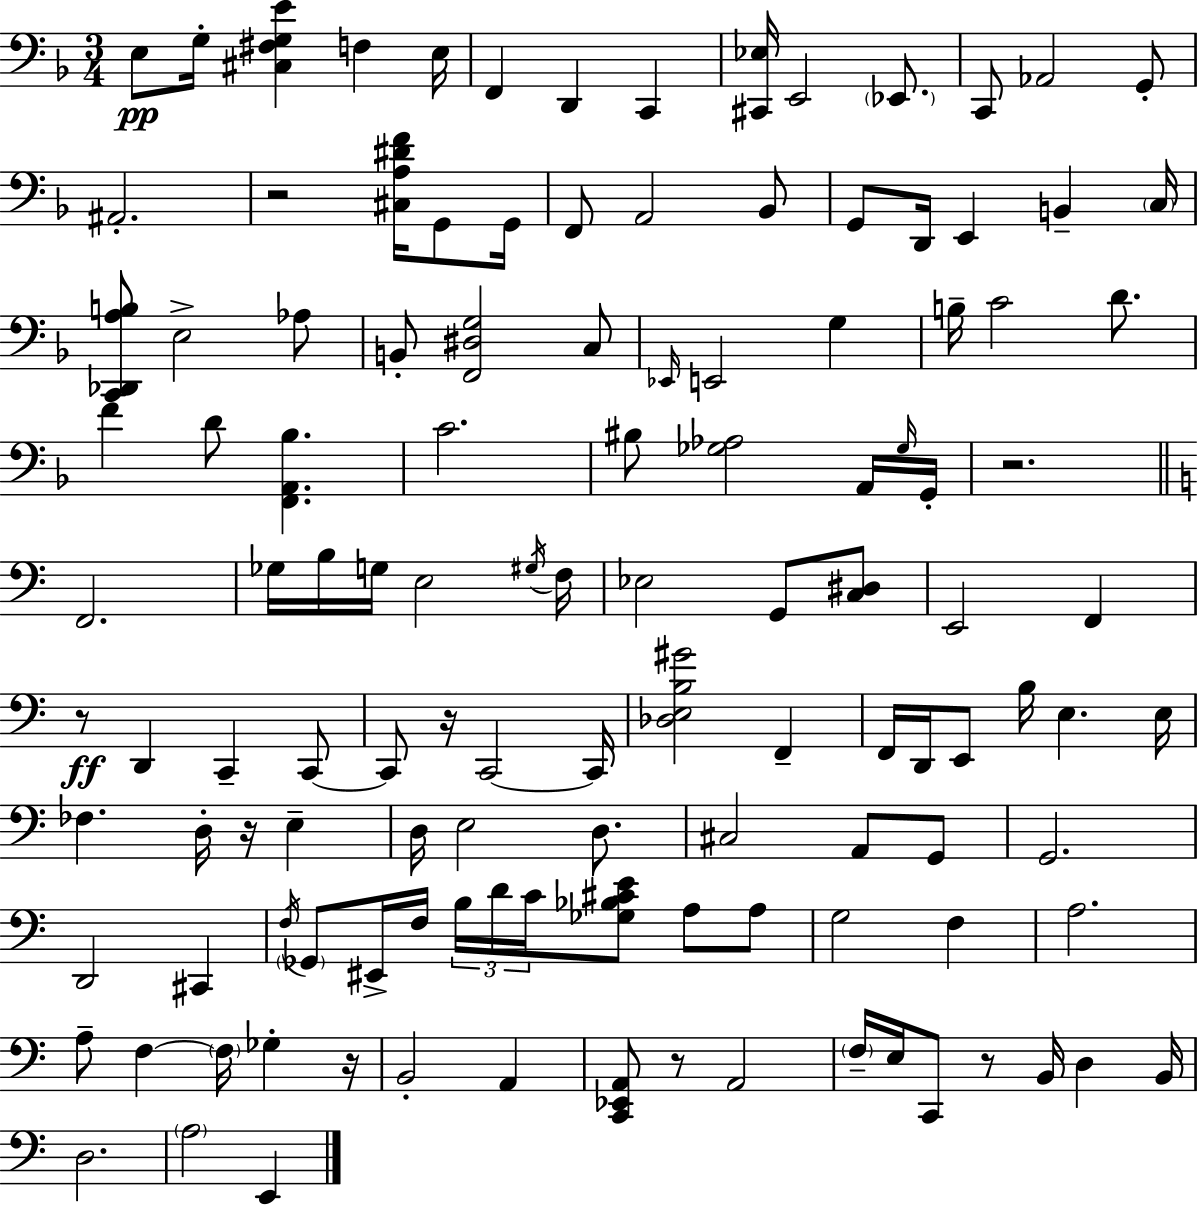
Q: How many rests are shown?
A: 8